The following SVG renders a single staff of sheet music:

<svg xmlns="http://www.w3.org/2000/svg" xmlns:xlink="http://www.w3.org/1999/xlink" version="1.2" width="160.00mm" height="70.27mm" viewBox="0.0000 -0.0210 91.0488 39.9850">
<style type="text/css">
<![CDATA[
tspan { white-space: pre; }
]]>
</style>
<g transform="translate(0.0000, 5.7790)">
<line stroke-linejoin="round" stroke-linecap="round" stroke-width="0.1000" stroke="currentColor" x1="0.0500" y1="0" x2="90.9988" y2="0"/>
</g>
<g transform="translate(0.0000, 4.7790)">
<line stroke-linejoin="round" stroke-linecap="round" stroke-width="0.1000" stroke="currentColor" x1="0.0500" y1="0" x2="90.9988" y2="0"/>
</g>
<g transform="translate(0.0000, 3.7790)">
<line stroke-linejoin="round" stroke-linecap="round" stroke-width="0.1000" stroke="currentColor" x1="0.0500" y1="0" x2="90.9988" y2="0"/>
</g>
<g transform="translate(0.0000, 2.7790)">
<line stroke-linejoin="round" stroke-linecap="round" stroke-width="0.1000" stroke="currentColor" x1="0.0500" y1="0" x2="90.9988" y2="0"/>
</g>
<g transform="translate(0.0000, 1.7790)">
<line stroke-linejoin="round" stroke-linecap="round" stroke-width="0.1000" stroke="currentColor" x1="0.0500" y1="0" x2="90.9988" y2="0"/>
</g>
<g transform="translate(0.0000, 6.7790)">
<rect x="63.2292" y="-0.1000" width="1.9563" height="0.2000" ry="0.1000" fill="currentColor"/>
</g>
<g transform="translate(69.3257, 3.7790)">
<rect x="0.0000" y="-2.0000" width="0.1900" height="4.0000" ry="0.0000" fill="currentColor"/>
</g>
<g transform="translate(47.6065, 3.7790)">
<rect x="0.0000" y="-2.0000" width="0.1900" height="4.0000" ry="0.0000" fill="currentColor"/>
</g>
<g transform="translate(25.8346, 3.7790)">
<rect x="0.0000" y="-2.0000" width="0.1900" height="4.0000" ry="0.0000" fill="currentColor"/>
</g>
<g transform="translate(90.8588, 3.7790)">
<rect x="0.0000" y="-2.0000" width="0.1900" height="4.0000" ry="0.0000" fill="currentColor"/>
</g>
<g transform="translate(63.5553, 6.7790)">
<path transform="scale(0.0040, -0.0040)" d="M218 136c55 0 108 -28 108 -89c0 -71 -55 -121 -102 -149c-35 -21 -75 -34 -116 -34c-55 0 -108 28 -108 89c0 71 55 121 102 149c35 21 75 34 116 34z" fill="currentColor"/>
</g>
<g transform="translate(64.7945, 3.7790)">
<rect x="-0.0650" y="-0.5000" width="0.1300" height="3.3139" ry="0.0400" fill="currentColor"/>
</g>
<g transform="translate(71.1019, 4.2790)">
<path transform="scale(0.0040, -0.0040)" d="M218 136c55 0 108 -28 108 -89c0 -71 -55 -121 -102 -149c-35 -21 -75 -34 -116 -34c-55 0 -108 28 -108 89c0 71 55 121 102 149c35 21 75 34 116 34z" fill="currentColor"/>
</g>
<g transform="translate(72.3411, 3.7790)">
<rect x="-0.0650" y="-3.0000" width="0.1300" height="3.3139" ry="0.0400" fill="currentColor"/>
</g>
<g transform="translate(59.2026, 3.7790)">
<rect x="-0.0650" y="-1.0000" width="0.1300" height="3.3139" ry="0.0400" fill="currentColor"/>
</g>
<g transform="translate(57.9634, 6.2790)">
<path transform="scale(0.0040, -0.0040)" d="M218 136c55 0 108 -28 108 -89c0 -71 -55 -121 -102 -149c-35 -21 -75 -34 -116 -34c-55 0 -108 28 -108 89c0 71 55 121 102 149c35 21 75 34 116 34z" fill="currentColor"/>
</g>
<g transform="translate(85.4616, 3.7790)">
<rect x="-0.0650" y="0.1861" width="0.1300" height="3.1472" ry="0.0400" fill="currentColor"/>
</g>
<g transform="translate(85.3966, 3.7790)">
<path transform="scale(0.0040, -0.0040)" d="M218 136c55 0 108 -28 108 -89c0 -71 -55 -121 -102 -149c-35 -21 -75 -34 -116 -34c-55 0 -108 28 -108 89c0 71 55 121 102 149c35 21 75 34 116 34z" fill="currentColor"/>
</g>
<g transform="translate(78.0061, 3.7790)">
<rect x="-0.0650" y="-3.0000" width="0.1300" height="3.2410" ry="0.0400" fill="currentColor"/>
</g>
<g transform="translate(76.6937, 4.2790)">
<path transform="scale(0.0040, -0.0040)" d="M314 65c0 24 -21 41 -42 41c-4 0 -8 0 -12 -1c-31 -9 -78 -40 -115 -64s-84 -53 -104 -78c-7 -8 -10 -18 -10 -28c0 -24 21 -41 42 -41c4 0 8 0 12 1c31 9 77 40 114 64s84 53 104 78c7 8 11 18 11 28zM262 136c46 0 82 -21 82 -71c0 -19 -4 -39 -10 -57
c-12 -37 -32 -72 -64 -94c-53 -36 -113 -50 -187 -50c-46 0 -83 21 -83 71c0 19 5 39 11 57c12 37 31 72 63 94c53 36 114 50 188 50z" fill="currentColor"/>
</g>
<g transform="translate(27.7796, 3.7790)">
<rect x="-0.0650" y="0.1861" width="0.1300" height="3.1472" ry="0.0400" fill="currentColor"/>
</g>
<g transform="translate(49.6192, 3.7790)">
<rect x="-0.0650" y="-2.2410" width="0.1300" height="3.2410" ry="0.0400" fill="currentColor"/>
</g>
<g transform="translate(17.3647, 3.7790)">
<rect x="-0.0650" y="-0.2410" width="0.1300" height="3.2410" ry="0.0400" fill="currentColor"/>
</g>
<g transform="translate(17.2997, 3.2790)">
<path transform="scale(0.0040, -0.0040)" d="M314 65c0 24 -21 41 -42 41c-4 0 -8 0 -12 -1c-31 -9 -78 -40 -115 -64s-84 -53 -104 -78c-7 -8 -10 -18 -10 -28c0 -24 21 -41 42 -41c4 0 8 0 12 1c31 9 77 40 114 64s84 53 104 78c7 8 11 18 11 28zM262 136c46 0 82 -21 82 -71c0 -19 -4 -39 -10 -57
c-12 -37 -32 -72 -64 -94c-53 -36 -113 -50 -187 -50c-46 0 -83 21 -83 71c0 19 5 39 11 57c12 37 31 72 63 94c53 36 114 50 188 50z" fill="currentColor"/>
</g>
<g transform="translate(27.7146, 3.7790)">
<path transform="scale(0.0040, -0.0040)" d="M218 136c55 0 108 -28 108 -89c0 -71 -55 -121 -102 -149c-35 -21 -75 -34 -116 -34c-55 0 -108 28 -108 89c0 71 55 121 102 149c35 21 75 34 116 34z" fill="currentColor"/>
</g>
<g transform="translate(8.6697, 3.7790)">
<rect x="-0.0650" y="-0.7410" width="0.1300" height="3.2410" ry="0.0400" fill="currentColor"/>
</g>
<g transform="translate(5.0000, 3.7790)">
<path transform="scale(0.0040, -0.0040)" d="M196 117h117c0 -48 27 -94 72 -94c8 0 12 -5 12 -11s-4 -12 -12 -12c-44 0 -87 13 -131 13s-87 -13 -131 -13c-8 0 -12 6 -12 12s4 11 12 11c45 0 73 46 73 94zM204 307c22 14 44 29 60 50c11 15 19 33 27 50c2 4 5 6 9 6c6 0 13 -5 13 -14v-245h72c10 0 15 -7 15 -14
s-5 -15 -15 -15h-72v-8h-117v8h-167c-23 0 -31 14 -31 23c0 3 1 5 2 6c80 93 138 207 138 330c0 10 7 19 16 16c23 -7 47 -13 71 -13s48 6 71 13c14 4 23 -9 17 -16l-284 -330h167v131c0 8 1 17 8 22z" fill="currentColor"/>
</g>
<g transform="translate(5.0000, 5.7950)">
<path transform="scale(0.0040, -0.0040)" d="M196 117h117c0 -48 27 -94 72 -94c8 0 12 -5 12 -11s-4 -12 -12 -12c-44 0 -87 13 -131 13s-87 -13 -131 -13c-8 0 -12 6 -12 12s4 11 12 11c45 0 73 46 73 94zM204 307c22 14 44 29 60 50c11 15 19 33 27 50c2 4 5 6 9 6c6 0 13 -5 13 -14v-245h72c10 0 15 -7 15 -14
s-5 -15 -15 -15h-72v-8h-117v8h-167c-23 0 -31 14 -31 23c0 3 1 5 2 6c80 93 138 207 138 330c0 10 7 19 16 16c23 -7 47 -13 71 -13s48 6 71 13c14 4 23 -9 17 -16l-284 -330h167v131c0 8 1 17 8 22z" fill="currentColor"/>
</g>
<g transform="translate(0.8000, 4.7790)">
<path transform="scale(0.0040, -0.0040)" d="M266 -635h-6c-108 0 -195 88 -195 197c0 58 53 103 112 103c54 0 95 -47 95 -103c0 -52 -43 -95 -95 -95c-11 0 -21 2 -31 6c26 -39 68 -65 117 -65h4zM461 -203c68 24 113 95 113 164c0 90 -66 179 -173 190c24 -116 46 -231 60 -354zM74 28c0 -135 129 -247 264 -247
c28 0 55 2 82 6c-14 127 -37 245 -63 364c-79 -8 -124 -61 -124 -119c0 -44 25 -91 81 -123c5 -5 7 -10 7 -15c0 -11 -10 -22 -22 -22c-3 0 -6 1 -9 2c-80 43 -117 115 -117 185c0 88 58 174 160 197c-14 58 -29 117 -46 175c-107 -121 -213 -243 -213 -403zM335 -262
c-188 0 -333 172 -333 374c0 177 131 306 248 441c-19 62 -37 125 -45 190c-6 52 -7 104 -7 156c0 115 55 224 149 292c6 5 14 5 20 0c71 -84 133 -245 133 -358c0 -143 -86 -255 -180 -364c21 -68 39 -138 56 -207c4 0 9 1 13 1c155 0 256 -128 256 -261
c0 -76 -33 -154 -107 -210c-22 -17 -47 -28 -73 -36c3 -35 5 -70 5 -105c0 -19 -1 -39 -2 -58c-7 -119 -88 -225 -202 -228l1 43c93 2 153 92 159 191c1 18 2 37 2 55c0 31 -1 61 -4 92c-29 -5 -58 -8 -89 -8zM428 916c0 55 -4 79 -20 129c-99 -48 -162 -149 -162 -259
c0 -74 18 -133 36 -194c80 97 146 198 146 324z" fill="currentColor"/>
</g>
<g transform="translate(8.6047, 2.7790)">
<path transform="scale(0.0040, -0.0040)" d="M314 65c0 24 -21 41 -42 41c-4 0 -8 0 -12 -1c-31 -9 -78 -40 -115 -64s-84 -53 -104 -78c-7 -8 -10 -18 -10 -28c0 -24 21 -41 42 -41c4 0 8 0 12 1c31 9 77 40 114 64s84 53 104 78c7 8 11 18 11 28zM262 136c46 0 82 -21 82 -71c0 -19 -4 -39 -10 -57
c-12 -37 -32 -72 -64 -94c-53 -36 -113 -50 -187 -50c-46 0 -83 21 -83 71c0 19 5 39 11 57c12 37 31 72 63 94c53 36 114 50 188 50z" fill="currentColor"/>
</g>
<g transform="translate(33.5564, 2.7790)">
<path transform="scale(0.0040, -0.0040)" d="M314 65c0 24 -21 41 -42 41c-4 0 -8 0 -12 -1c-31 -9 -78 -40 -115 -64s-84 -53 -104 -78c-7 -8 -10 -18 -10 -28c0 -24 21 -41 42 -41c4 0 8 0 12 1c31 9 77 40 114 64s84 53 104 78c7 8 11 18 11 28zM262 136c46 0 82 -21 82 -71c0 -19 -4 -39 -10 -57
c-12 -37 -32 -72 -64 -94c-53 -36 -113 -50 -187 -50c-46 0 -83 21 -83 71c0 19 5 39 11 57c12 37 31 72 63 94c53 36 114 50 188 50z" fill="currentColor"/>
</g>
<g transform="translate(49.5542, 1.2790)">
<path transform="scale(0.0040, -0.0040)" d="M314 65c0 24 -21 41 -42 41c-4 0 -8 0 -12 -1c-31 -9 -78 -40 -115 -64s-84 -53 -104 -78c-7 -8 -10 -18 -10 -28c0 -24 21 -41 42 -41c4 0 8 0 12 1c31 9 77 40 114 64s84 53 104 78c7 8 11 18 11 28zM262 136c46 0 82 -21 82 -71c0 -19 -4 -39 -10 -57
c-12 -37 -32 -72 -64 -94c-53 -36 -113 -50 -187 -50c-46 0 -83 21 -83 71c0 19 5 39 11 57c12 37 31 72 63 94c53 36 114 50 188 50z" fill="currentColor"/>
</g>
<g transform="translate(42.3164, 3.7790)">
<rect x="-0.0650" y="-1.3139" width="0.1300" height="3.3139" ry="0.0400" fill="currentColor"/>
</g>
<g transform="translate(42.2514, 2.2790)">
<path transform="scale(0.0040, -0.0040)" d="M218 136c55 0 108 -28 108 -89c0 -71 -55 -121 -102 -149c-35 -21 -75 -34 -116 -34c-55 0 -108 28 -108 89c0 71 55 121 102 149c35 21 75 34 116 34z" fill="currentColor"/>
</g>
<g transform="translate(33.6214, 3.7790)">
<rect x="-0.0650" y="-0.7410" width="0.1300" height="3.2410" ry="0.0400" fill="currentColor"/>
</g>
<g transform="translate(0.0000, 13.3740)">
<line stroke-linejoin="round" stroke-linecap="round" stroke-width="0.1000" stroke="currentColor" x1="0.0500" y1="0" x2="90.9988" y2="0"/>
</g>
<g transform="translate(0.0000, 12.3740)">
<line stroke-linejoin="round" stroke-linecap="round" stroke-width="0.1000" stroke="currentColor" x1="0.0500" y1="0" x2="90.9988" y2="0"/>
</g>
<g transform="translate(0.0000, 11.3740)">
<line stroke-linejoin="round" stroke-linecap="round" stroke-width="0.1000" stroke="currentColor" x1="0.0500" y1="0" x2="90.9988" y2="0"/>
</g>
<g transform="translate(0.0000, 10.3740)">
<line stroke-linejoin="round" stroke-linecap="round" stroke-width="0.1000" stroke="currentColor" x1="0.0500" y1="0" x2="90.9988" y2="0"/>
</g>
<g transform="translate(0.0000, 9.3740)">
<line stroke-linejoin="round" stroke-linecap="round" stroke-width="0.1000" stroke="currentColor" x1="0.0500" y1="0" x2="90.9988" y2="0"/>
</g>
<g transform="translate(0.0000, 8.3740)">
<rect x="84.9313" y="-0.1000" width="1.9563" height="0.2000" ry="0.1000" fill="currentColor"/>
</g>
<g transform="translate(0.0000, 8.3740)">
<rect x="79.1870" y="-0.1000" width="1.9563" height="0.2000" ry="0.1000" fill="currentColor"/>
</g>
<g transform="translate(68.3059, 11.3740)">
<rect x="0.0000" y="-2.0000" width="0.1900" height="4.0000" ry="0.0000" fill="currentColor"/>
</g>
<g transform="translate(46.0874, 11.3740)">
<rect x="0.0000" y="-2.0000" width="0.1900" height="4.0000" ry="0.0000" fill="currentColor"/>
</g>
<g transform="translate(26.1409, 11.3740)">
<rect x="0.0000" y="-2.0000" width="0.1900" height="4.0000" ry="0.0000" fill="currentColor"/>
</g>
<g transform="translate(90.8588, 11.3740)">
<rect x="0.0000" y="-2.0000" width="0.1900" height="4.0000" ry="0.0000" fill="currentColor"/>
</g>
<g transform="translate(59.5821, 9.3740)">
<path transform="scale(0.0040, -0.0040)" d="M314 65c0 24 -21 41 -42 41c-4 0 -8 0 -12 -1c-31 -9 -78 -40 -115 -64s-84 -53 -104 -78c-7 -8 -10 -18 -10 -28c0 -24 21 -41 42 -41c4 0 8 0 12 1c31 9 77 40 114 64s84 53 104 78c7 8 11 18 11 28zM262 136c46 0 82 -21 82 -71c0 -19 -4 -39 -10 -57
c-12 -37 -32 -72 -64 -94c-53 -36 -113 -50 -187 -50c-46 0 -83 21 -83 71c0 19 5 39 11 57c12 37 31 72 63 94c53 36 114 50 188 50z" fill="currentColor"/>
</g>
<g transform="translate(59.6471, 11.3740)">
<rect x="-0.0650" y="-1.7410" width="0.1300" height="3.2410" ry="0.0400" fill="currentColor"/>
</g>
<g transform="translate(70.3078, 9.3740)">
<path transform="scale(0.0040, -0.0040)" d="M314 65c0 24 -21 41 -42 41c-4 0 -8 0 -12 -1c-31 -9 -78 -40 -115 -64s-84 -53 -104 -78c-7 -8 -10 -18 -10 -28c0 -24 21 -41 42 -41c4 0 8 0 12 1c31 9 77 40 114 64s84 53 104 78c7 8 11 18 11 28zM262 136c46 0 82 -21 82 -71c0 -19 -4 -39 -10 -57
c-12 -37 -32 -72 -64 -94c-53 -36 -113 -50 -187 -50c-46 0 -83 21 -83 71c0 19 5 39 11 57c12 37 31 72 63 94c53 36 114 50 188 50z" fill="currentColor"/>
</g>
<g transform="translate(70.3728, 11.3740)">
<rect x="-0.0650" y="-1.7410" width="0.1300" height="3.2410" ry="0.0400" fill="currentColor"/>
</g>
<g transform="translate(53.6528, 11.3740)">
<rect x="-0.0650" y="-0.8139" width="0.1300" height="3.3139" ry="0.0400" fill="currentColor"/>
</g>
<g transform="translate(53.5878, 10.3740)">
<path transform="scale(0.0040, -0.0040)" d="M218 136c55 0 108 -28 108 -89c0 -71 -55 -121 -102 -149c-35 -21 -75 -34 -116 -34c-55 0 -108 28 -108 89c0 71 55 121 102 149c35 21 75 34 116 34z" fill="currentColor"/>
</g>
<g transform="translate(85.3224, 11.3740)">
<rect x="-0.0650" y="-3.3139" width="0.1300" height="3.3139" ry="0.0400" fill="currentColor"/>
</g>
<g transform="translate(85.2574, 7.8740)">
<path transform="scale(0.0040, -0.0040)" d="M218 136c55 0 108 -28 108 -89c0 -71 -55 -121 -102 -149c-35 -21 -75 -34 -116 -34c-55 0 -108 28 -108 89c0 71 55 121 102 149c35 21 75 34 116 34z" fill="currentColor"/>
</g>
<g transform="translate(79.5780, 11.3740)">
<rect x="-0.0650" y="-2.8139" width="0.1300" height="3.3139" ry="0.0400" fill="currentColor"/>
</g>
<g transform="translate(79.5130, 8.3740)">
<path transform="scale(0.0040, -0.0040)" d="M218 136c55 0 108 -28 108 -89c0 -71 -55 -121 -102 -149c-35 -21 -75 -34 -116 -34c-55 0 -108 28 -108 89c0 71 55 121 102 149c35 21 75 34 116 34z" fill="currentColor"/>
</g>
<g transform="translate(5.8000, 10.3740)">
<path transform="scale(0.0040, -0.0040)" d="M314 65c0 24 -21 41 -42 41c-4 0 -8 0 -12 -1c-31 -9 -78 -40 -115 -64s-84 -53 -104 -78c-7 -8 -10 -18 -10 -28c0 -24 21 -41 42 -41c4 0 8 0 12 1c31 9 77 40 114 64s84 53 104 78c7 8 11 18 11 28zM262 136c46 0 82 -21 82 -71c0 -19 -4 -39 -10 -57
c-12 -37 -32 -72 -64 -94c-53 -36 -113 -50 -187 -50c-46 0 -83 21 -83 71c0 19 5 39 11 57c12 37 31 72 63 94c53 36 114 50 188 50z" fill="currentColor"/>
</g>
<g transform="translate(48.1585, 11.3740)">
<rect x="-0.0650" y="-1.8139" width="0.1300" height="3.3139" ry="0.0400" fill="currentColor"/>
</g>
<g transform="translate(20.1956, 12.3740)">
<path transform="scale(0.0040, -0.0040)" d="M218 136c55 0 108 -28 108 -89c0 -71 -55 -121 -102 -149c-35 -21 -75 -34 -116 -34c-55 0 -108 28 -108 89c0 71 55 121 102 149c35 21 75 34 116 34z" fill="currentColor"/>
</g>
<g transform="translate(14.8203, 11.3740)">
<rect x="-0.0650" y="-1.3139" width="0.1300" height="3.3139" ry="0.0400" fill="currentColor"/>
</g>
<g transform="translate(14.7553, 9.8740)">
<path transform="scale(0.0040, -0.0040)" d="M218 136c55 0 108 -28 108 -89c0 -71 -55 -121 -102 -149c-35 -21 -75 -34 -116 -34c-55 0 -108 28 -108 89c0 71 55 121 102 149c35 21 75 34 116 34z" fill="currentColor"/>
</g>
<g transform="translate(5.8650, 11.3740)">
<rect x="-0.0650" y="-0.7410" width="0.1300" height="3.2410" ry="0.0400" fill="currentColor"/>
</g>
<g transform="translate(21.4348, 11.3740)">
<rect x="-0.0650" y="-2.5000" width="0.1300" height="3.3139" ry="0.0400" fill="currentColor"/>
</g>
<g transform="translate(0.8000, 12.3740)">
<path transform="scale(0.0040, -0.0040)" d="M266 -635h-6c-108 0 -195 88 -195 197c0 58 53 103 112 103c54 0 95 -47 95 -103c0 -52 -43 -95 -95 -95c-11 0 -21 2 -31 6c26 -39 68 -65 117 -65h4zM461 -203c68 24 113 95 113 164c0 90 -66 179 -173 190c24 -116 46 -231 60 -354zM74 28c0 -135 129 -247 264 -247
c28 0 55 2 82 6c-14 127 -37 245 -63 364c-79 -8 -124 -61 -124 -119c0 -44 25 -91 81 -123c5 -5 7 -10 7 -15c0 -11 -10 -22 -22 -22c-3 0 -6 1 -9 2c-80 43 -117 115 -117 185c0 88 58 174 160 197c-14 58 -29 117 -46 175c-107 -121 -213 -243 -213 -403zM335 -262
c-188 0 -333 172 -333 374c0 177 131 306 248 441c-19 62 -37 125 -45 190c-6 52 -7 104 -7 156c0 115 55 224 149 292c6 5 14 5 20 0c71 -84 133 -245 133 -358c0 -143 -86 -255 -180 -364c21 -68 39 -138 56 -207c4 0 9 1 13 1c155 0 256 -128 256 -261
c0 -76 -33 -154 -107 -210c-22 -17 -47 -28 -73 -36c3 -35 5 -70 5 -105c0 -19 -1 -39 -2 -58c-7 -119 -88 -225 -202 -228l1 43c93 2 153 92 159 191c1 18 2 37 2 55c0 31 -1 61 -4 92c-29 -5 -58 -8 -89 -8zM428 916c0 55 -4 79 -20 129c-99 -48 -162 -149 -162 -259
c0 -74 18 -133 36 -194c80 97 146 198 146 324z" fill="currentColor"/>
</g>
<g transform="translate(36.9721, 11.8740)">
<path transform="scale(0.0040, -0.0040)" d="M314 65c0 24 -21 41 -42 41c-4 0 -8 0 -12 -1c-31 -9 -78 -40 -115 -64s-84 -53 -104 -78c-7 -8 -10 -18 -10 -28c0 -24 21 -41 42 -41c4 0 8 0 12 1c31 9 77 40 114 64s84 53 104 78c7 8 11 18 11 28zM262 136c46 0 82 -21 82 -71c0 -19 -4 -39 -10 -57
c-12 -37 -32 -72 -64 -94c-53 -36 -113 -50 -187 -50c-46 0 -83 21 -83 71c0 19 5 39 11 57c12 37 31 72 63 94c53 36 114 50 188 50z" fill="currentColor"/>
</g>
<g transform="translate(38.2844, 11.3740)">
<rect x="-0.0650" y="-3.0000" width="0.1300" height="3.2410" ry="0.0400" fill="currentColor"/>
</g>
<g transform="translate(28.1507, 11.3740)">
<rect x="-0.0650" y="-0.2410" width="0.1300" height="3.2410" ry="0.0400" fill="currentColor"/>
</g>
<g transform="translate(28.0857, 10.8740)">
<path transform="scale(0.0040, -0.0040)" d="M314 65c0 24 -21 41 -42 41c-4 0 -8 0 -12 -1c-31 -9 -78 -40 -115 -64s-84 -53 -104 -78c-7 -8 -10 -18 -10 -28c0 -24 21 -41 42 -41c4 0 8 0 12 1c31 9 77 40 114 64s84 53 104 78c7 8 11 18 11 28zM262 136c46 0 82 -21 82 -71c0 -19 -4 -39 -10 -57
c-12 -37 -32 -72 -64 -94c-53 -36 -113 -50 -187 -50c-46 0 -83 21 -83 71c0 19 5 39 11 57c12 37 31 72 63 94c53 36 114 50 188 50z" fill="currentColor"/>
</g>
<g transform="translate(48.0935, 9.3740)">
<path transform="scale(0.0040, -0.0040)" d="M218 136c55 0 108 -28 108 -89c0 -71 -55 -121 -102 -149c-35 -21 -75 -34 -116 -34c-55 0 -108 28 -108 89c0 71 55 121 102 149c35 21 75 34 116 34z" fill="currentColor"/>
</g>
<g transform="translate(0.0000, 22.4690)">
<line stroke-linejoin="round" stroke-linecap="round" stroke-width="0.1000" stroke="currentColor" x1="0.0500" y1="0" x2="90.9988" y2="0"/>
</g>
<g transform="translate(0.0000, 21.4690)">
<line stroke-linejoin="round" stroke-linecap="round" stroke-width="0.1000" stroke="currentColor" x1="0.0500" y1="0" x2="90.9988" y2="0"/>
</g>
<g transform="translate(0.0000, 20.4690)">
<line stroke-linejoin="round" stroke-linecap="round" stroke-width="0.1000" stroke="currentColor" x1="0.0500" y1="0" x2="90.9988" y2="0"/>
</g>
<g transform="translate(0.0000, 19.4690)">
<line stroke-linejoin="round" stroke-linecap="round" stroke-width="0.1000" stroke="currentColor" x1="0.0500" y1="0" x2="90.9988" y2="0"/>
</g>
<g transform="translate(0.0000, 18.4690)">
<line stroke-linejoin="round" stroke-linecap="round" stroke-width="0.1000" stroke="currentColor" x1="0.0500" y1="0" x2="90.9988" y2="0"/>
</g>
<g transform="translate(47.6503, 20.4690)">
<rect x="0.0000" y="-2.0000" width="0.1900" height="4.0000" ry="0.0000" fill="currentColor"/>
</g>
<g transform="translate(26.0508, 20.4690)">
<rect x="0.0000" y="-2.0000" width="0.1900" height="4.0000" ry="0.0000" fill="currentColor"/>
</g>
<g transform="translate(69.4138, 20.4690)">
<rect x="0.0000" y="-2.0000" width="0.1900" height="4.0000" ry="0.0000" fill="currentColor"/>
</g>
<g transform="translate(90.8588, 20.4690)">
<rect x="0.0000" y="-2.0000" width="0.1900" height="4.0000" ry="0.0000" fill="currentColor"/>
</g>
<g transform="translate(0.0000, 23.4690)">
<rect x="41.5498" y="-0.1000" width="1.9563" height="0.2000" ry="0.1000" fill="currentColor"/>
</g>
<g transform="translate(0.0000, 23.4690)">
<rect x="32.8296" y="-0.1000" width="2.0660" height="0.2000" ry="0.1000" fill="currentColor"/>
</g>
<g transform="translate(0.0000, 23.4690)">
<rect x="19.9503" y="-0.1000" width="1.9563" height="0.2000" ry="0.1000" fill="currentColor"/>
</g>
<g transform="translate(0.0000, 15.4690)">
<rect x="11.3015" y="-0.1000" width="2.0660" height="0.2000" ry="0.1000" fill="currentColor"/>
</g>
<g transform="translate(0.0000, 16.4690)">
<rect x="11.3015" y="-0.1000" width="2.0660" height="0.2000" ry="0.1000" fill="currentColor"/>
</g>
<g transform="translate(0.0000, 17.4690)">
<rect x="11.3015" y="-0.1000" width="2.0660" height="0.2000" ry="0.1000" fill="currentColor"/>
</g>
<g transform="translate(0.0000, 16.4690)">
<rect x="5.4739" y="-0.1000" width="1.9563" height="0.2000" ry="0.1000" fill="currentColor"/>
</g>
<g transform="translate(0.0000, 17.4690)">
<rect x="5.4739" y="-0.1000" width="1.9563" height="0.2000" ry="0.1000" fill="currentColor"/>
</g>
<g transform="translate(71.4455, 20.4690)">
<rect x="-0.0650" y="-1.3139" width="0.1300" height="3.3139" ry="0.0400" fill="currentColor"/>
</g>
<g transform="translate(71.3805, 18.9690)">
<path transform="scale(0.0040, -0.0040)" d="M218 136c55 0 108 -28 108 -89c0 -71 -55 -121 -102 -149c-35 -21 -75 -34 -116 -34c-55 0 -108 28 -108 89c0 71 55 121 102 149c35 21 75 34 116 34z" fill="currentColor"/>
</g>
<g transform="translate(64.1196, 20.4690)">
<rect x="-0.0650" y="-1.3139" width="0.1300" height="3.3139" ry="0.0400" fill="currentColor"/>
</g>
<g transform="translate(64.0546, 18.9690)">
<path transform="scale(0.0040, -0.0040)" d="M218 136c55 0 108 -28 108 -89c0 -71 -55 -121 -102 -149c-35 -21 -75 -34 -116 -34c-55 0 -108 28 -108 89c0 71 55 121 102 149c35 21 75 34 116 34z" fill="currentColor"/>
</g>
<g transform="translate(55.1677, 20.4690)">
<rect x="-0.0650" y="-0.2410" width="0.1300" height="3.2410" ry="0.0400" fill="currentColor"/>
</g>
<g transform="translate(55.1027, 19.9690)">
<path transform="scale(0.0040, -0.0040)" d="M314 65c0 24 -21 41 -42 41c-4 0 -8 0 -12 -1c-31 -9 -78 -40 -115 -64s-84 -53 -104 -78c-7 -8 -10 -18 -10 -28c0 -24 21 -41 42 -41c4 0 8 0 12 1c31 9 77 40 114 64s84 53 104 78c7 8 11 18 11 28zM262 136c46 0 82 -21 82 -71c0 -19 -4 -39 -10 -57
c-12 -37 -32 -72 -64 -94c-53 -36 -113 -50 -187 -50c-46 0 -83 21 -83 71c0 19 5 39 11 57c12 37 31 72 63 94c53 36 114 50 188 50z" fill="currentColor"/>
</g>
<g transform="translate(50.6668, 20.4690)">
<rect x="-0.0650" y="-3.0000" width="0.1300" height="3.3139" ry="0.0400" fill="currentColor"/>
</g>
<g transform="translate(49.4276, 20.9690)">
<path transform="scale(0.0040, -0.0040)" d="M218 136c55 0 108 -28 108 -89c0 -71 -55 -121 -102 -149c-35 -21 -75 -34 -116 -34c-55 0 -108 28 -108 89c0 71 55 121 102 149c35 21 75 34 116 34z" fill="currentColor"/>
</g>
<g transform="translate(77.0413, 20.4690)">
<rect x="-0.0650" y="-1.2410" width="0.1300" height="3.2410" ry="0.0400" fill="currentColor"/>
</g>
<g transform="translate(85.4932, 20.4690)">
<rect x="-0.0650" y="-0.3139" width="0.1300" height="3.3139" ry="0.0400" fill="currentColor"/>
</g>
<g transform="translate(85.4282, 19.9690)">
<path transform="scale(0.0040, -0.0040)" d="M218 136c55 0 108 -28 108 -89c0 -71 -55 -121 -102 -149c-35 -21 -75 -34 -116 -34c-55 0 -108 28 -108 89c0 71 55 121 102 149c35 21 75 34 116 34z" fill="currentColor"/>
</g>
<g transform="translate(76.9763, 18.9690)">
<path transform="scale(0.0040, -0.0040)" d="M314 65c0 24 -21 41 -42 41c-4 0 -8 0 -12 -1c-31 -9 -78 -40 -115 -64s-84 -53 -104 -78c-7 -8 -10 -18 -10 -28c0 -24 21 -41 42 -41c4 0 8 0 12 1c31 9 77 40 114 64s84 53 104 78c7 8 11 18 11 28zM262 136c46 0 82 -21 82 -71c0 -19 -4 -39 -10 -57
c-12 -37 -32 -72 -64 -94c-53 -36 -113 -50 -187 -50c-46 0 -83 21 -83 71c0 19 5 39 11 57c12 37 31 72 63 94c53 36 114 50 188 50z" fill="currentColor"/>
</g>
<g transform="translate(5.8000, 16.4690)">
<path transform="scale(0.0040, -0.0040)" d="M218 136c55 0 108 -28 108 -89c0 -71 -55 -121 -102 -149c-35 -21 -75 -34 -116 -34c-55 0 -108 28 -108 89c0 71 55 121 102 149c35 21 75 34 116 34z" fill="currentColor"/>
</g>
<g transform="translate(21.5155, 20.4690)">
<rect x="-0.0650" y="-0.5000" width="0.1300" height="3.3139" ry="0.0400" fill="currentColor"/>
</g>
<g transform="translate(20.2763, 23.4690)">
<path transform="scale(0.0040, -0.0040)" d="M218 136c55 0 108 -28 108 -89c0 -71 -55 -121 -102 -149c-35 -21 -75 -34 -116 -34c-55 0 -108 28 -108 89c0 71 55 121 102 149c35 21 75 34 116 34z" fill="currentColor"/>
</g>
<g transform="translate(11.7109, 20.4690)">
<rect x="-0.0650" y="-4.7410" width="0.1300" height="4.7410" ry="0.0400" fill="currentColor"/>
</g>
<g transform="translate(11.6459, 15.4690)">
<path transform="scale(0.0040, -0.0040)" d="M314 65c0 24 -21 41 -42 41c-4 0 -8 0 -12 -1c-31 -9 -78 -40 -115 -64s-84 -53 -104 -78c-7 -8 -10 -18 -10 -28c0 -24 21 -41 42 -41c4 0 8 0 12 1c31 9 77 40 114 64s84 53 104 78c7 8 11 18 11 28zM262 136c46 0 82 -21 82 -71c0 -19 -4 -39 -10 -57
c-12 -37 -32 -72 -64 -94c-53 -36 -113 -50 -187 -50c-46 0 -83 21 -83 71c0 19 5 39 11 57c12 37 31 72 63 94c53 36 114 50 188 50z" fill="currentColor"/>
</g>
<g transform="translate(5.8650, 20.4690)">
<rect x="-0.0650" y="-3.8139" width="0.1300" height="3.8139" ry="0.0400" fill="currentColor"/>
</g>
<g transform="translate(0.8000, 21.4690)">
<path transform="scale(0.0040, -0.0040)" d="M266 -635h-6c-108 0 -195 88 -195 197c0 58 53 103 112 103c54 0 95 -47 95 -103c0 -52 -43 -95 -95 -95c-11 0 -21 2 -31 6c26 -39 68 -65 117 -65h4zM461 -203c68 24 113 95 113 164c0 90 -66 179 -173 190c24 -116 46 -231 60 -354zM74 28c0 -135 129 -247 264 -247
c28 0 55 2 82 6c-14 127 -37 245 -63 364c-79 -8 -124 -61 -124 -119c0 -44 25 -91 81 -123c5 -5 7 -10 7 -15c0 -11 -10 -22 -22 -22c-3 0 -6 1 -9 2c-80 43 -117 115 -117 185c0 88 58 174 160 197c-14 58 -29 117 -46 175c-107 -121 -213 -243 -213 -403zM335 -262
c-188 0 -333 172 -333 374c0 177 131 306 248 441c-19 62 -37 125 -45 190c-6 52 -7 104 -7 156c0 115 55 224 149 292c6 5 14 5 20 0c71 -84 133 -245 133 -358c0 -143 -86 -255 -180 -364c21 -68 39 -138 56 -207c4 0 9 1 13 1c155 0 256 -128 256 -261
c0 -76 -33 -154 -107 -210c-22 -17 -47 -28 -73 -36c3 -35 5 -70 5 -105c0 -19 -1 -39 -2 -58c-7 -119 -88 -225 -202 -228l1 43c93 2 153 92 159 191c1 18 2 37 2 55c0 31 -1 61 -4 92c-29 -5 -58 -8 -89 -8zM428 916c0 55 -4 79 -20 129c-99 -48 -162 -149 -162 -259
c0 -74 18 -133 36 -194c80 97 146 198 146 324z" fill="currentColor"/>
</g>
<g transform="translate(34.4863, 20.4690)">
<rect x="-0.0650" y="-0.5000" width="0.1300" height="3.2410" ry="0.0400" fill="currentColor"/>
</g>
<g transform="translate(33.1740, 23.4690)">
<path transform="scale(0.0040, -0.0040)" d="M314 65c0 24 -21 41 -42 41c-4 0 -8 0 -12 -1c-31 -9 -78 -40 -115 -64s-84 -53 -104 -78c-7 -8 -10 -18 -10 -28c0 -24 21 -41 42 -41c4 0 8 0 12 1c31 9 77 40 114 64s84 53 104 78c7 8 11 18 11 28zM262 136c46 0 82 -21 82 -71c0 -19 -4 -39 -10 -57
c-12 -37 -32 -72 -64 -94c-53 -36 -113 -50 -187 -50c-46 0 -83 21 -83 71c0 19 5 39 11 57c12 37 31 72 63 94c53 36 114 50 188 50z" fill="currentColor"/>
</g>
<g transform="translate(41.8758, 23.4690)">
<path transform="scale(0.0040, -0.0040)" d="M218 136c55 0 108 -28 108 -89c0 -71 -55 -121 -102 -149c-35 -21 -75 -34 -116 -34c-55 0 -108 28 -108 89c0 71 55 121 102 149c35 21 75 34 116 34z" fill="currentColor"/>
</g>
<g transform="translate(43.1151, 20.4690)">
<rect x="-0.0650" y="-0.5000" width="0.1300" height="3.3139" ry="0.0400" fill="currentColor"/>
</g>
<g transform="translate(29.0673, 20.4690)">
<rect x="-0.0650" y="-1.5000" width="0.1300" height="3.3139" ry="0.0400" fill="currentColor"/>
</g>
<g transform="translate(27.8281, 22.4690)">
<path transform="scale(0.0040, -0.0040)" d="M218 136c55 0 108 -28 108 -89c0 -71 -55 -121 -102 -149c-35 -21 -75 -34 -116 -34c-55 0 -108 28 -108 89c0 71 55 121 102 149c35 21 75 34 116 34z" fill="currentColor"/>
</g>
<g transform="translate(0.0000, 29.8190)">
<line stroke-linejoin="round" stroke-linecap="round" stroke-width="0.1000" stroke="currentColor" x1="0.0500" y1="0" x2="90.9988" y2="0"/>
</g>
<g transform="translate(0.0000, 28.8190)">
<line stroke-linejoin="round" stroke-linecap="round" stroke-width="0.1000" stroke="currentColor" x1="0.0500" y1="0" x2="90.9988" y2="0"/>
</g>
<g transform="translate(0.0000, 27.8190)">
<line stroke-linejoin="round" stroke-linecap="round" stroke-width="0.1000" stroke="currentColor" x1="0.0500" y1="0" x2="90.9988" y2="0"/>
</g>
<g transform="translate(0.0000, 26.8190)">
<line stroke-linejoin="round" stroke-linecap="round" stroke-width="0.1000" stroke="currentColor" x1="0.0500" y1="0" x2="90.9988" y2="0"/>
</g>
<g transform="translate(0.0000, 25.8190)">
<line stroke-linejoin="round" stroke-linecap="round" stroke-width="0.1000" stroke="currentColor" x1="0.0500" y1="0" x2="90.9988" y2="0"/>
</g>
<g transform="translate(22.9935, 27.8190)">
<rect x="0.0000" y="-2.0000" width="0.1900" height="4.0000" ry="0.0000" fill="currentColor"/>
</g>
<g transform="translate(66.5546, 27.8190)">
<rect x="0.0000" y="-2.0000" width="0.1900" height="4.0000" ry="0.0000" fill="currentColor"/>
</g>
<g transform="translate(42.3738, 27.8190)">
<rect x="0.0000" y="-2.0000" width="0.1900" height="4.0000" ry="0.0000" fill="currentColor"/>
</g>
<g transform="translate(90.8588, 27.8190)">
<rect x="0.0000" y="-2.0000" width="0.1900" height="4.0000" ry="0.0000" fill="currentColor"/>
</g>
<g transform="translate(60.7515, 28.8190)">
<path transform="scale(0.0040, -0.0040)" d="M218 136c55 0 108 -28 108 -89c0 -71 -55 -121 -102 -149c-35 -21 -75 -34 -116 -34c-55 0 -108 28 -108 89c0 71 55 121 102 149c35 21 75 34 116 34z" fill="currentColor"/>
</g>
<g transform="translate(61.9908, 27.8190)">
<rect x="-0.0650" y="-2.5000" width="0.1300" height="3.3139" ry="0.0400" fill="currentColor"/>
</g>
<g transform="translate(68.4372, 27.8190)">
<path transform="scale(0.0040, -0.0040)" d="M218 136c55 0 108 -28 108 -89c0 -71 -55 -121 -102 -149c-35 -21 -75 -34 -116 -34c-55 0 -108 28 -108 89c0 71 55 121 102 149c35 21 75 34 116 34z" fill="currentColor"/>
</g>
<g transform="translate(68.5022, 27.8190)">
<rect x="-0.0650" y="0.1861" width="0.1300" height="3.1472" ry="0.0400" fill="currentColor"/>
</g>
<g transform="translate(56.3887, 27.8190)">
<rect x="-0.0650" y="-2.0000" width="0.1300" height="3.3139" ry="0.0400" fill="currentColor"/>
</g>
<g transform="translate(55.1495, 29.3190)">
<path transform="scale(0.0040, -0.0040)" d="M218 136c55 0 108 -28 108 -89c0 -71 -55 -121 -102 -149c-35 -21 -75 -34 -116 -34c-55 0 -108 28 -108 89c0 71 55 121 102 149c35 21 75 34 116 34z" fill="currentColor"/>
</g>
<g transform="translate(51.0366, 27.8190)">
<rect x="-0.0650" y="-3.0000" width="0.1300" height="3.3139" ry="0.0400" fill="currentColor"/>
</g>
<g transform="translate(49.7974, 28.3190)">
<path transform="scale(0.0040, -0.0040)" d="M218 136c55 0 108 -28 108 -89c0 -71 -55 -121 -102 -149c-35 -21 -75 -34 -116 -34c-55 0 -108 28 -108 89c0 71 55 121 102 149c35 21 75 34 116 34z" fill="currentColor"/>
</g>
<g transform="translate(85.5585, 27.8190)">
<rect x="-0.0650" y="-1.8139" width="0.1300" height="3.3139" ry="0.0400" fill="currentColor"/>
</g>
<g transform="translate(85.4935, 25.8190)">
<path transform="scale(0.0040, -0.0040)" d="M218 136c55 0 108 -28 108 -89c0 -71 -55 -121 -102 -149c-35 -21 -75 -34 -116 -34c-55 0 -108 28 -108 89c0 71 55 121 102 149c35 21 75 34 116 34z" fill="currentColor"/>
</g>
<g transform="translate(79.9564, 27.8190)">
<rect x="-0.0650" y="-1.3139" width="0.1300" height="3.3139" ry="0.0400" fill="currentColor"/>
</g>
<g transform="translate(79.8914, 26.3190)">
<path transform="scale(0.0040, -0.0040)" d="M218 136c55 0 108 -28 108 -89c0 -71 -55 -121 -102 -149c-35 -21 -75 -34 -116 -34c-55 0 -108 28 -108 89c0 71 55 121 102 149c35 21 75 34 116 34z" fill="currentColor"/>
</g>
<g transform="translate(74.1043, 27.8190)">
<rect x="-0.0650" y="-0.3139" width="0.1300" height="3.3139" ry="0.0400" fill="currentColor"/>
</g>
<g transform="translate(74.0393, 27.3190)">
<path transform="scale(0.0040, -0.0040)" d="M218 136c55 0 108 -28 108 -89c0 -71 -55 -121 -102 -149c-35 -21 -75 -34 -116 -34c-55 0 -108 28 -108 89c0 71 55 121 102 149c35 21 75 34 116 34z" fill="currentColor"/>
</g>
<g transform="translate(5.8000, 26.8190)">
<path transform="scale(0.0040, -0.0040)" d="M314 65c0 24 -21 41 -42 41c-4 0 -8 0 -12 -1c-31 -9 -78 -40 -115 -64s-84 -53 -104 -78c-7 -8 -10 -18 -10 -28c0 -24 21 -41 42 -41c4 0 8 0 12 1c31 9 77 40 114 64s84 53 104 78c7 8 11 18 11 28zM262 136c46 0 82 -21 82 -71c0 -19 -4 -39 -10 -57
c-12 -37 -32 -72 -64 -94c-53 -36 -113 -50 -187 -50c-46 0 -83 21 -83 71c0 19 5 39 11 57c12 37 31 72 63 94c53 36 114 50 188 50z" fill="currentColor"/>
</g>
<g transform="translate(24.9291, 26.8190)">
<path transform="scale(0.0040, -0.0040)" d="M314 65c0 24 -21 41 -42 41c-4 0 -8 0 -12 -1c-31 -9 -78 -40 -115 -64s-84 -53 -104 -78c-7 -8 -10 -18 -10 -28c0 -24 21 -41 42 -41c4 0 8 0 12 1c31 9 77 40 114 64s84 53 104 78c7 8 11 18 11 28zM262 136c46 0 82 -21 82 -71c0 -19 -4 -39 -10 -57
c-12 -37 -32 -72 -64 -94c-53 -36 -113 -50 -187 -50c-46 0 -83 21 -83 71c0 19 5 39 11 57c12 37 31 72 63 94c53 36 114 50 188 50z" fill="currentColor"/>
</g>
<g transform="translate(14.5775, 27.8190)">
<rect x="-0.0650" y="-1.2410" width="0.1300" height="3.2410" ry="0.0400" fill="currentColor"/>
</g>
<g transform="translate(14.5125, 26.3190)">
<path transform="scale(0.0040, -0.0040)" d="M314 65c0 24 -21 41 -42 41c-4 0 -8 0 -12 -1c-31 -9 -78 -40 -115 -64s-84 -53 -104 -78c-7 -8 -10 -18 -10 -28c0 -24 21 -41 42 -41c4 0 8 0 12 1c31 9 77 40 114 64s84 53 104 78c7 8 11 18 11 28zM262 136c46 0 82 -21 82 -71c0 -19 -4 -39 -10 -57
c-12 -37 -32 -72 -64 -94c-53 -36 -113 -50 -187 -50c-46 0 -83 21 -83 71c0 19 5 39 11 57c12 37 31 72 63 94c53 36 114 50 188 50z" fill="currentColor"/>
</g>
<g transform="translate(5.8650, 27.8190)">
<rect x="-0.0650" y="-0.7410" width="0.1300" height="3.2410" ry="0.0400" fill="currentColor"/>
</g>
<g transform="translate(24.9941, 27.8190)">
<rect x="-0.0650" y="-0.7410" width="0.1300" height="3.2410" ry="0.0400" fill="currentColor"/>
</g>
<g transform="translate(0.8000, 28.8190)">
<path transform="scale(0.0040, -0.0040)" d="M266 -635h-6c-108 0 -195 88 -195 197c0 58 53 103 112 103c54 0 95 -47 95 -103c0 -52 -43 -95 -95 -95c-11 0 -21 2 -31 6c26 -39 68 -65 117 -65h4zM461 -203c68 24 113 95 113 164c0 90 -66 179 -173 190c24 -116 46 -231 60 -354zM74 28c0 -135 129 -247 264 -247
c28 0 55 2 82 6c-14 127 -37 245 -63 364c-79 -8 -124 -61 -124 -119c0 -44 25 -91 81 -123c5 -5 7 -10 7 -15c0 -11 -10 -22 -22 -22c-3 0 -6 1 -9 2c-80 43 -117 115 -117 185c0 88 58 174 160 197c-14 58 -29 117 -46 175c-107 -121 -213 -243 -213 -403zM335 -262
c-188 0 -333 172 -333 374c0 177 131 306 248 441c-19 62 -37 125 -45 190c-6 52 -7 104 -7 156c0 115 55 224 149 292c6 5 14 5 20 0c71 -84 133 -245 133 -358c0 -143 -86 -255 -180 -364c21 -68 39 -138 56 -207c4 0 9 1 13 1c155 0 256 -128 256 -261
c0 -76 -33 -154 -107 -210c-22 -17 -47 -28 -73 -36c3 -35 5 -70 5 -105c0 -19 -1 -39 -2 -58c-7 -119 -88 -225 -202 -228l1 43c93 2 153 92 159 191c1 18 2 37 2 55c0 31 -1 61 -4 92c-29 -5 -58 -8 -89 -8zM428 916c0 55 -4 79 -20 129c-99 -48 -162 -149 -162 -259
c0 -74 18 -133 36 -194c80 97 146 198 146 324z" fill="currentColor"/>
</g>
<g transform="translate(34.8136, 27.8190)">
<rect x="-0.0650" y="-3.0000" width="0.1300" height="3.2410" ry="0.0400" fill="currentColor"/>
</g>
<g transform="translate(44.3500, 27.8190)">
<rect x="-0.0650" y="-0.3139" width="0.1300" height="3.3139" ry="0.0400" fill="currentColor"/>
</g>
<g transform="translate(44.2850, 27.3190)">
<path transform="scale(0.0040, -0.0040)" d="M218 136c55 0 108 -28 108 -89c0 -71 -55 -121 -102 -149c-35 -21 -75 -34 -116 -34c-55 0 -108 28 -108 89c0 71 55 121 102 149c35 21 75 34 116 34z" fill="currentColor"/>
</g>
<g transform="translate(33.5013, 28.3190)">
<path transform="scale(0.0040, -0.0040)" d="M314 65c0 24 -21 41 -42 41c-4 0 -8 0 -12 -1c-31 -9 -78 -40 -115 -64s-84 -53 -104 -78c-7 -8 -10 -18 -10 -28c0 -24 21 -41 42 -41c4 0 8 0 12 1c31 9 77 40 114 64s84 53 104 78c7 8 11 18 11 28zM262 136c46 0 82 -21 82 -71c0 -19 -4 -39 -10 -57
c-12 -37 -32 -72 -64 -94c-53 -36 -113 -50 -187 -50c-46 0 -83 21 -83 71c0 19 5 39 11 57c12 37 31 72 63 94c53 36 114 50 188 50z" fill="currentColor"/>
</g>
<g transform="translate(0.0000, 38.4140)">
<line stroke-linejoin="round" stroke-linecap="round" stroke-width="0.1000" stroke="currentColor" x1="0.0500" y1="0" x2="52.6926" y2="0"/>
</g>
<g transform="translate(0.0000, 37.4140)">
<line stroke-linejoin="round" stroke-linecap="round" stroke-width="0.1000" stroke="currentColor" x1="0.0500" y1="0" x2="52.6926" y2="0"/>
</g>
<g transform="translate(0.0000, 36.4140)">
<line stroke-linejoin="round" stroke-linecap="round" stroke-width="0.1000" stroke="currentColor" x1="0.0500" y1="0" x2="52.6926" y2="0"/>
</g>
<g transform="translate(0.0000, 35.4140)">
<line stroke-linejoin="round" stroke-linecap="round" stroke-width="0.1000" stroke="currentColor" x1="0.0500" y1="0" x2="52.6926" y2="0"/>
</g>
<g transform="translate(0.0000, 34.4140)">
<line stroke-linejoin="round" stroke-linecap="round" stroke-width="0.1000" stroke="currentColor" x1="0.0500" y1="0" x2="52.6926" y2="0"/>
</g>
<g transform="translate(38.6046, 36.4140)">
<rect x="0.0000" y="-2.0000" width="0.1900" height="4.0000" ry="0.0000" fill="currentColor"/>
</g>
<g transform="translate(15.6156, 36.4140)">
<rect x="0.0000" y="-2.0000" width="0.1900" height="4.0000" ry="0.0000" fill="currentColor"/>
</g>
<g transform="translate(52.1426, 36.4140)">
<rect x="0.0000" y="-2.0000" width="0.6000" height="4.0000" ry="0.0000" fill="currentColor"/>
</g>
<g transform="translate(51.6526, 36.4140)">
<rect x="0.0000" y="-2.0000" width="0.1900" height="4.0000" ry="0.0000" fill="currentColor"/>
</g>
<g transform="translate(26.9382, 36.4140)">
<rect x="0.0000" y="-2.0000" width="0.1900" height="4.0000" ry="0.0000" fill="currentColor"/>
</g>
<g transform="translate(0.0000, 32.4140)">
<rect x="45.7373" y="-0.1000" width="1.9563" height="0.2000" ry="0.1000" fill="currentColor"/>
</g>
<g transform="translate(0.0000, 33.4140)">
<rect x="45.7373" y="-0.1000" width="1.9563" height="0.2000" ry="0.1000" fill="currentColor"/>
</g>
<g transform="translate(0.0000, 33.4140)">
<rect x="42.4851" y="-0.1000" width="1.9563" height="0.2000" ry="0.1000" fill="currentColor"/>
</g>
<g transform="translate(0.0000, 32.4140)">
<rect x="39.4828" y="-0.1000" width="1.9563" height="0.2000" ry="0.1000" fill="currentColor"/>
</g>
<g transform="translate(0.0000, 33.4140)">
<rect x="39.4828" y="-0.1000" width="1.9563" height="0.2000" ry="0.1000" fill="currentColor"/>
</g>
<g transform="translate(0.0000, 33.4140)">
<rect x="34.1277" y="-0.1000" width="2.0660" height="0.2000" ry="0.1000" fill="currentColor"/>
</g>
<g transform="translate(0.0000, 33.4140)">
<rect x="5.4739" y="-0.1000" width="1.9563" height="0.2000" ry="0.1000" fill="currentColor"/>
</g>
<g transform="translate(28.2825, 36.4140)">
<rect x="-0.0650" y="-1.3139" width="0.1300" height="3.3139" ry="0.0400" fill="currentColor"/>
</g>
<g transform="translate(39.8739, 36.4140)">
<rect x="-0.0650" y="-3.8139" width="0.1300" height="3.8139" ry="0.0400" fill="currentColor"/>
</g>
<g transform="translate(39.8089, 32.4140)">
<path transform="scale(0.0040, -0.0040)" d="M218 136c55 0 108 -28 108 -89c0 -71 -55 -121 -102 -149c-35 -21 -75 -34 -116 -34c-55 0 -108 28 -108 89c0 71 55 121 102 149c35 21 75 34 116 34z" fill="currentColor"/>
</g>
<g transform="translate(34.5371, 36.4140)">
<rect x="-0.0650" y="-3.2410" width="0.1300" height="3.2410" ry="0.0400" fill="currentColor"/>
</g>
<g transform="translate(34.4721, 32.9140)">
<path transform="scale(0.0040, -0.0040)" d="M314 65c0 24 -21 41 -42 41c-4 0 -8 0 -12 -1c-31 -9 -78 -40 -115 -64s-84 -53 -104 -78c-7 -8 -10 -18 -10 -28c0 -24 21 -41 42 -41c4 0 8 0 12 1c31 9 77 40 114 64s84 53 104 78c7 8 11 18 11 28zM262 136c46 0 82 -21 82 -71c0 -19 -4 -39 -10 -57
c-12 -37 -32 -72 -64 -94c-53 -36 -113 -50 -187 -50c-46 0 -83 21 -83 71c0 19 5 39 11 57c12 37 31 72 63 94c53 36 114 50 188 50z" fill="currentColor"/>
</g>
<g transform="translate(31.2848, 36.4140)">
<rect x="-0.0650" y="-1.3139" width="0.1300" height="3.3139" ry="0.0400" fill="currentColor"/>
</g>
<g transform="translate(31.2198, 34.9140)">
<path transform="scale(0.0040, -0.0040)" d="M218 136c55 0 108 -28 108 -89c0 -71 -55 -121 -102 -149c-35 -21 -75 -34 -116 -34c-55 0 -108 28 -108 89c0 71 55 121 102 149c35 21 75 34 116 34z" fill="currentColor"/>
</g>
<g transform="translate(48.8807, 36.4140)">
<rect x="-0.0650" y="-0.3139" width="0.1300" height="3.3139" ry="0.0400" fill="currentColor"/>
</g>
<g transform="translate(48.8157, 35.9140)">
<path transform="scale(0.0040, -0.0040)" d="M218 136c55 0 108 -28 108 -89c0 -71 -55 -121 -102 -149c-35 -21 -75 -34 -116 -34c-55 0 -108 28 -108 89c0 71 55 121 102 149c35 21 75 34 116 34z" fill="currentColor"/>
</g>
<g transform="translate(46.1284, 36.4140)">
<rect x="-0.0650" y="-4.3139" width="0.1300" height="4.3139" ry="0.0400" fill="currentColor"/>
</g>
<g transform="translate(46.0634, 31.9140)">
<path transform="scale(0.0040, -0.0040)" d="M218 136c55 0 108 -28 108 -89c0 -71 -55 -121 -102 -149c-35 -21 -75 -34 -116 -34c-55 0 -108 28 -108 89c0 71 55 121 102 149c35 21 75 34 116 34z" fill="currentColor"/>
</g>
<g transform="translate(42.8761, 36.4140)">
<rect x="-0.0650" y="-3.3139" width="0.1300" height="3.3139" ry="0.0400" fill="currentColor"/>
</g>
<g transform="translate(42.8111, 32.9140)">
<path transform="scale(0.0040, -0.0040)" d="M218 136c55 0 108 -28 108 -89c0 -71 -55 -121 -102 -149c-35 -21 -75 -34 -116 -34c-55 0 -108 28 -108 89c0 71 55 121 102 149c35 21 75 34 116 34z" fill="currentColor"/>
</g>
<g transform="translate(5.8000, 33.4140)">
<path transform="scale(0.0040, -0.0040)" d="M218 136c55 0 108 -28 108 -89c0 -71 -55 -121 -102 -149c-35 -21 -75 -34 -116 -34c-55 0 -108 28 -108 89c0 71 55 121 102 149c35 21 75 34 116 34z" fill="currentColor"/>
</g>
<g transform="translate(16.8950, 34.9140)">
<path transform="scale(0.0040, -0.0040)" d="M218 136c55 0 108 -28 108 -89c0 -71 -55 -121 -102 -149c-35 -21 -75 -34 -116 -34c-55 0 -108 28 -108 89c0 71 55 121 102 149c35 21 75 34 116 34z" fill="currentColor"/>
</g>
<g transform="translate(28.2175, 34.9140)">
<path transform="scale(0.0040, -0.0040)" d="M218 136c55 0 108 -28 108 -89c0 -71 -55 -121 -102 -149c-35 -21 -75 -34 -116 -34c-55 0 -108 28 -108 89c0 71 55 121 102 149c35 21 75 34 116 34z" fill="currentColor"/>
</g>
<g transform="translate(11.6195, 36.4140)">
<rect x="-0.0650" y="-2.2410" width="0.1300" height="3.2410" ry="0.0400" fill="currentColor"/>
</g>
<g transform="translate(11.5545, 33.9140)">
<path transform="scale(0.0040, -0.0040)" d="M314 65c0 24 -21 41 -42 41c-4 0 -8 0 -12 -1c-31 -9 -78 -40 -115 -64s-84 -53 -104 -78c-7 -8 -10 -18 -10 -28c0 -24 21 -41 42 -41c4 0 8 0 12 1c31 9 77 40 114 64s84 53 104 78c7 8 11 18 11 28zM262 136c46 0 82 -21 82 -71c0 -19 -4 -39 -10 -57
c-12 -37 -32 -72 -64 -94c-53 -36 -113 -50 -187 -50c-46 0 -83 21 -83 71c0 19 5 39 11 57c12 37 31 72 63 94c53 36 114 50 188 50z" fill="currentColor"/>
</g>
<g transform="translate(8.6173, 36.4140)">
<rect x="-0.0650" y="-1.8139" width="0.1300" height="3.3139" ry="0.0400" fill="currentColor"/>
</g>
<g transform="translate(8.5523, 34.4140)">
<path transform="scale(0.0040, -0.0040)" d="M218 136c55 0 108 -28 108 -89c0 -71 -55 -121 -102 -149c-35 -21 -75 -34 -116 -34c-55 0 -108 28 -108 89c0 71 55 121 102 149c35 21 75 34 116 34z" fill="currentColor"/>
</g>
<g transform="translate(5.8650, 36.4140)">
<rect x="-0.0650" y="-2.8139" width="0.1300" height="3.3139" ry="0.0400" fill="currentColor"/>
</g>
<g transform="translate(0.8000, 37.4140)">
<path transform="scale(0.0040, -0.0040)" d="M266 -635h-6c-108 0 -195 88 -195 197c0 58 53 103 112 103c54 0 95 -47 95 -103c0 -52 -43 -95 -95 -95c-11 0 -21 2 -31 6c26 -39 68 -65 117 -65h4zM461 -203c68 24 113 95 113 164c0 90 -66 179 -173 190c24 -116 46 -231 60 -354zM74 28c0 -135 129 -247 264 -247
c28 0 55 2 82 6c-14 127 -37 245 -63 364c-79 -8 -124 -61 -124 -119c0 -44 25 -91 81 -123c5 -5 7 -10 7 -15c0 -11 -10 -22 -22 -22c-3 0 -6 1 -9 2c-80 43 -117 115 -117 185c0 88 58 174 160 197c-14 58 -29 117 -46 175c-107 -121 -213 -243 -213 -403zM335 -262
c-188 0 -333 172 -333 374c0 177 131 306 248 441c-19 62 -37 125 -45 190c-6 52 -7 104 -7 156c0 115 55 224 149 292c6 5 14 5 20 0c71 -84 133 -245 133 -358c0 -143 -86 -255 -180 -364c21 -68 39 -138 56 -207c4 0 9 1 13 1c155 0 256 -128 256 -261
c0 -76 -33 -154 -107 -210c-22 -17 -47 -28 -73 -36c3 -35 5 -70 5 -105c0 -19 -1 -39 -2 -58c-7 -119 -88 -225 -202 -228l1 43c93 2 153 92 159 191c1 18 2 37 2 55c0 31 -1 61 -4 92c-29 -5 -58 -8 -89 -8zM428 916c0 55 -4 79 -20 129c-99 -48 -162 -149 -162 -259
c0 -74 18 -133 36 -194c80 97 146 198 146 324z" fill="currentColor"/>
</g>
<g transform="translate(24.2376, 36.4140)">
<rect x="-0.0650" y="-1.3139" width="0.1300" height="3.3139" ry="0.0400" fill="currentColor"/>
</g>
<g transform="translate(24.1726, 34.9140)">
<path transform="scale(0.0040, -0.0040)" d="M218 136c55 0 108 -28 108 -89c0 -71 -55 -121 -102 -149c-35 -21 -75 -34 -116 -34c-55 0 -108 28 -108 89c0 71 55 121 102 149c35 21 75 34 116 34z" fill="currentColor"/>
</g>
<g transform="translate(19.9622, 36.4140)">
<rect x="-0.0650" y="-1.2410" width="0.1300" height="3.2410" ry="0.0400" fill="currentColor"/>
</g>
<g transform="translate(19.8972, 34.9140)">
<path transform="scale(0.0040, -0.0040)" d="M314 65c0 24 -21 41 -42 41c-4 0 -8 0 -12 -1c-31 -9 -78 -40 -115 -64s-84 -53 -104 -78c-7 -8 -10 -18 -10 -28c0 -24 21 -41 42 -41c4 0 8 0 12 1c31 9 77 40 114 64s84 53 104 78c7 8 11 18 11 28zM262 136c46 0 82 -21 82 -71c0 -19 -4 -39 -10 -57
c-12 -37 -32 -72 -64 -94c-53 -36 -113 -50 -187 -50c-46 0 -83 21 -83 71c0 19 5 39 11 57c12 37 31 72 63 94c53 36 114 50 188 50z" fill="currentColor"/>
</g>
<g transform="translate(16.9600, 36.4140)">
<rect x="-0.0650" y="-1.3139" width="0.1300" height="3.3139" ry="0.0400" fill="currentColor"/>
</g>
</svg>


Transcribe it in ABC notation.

X:1
T:
M:4/4
L:1/8
K:C
d4 c4 | B2 d4 e2 | g4 D2 C2 | A2 A4 B2 |
d4 e2 G2 | c4 A4 | f2 d2 f4 | f4 a2 b2 |
c'2 e'4 C2 | E2 C4 C2 | A2 c4 e2 | e2 e4 c2 |
d4 e4 | d4 A4 | c2 A2 F2 G2 | B2 c2 e2 f2 |
a2 f2 g4 | e2 e4 e2 | e2 e2 b4 | c'2 b2 d'2 c2 |]